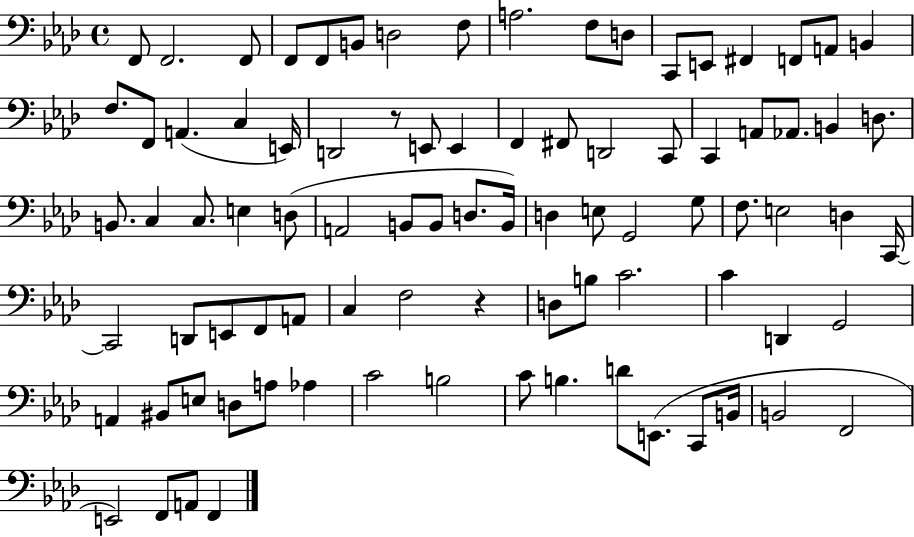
F2/e F2/h. F2/e F2/e F2/e B2/e D3/h F3/e A3/h. F3/e D3/e C2/e E2/e F#2/q F2/e A2/e B2/q F3/e. F2/e A2/q. C3/q E2/s D2/h R/e E2/e E2/q F2/q F#2/e D2/h C2/e C2/q A2/e Ab2/e. B2/q D3/e. B2/e. C3/q C3/e. E3/q D3/e A2/h B2/e B2/e D3/e. B2/s D3/q E3/e G2/h G3/e F3/e. E3/h D3/q C2/s C2/h D2/e E2/e F2/e A2/e C3/q F3/h R/q D3/e B3/e C4/h. C4/q D2/q G2/h A2/q B#2/e E3/e D3/e A3/e Ab3/q C4/h B3/h C4/e B3/q. D4/e E2/e. C2/e B2/s B2/h F2/h E2/h F2/e A2/e F2/q